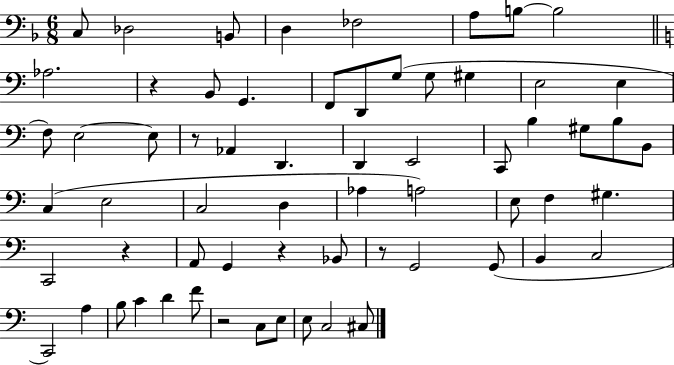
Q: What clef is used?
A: bass